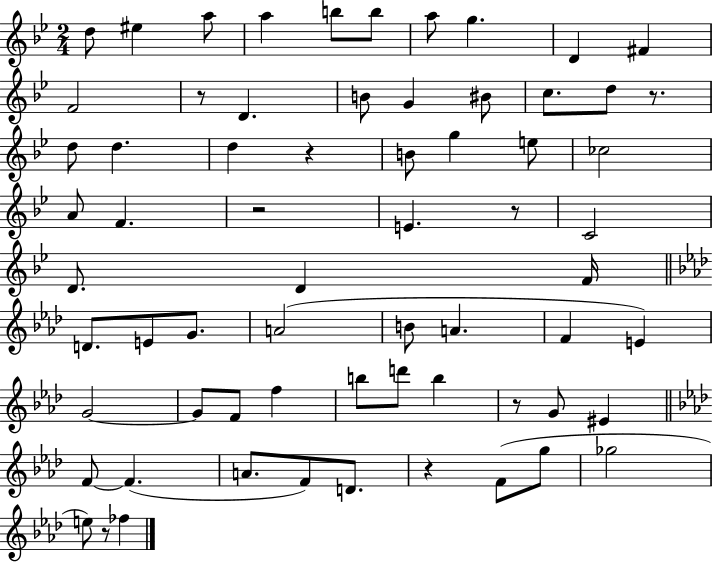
X:1
T:
M:2/4
L:1/8
K:Bb
d ^e2 a | a2 =b =b | a g3 | D2 ^F2 |
F4 | z D3 | =B G2 ^B | c3/2 d z3/2 |
d d3 | d2 z2 | =B g2 =e | _c4 |
A F3 | z4 | =E3 z | C4 |
D3/2 D2 F/2 ||
K:Ab
=D3/2 =E G3/2 | (=A4 | =B =A3 | F2 =E2) |
G4- | G F f2 | =b =d' =b2 | z G ^E2 ||
K:Ab
F- (F3 | =A3/2 F) =D3/2 | z2 (F g | _g4 |
=e) z _f2 |]